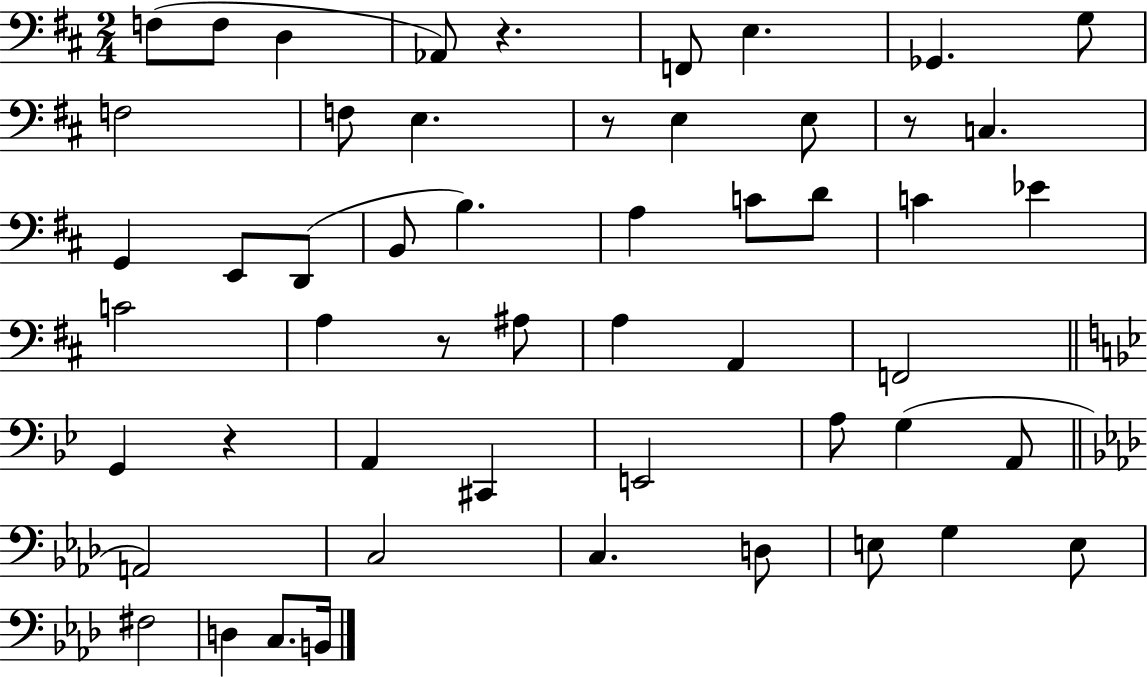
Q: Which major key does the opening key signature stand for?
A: D major